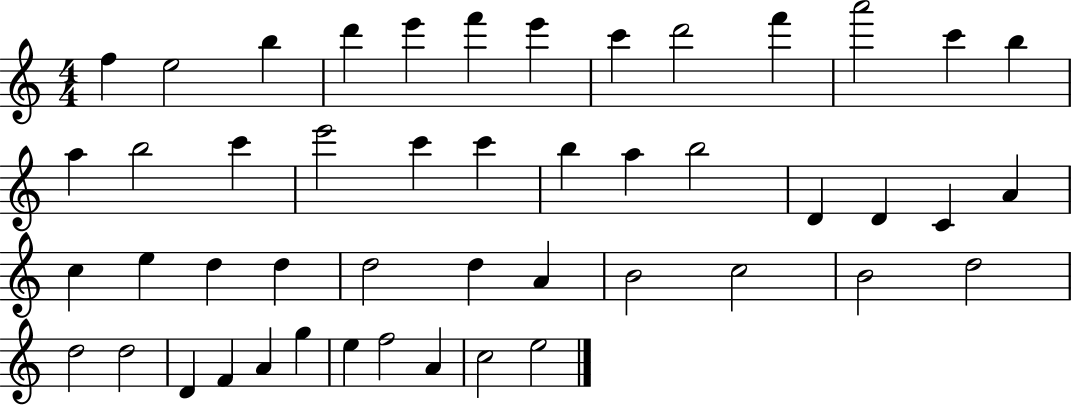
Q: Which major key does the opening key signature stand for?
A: C major